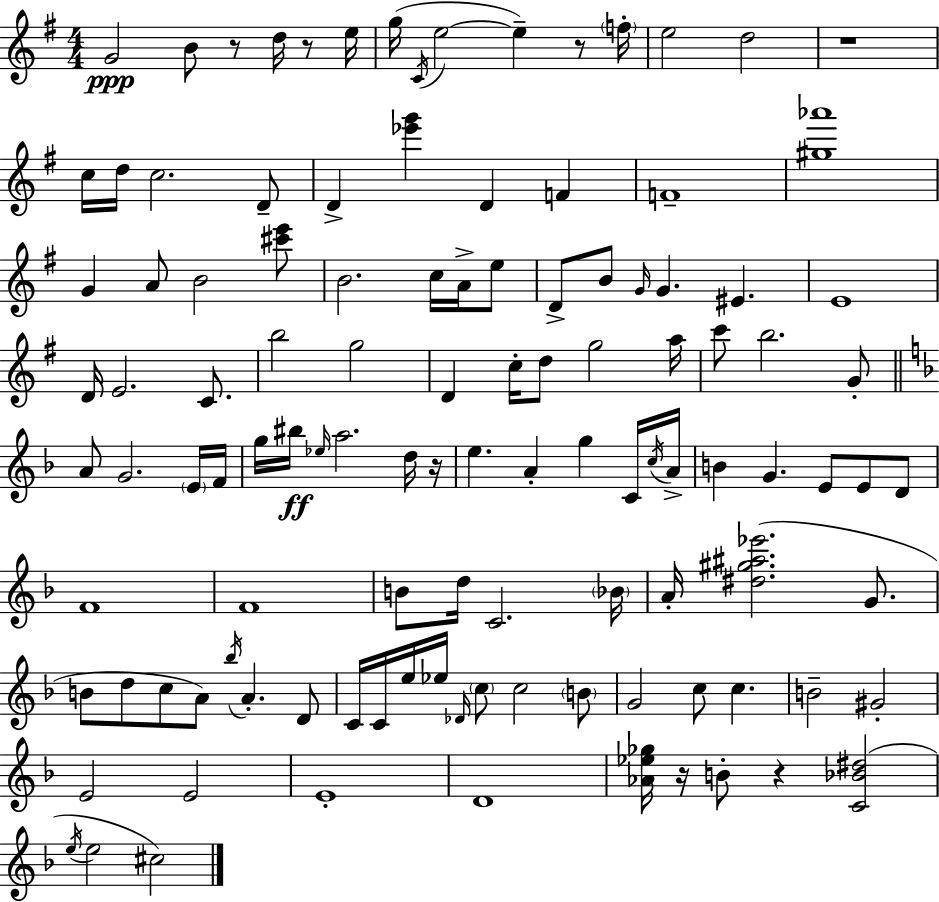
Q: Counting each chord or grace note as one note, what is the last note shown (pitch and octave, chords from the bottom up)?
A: C#5